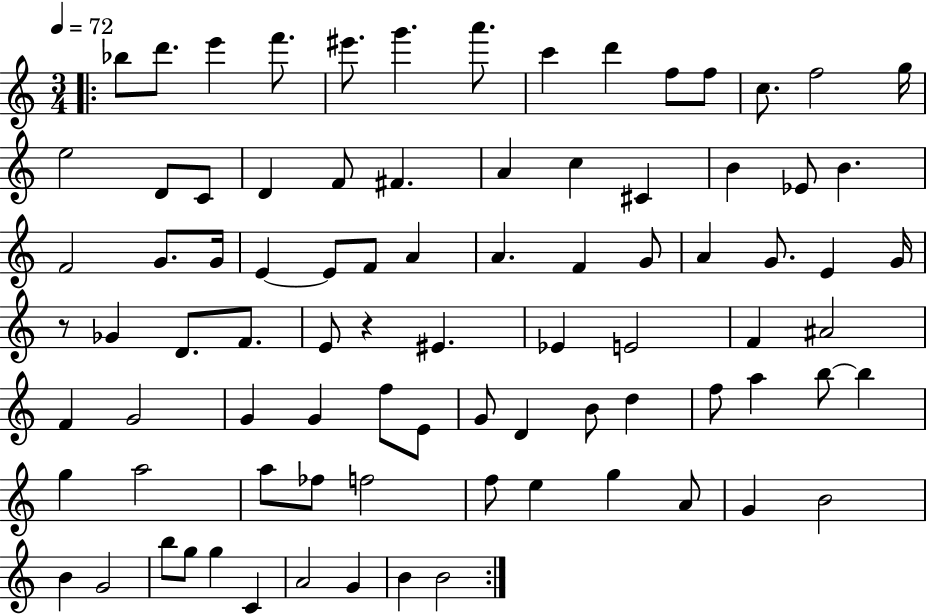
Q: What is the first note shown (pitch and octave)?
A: Bb5